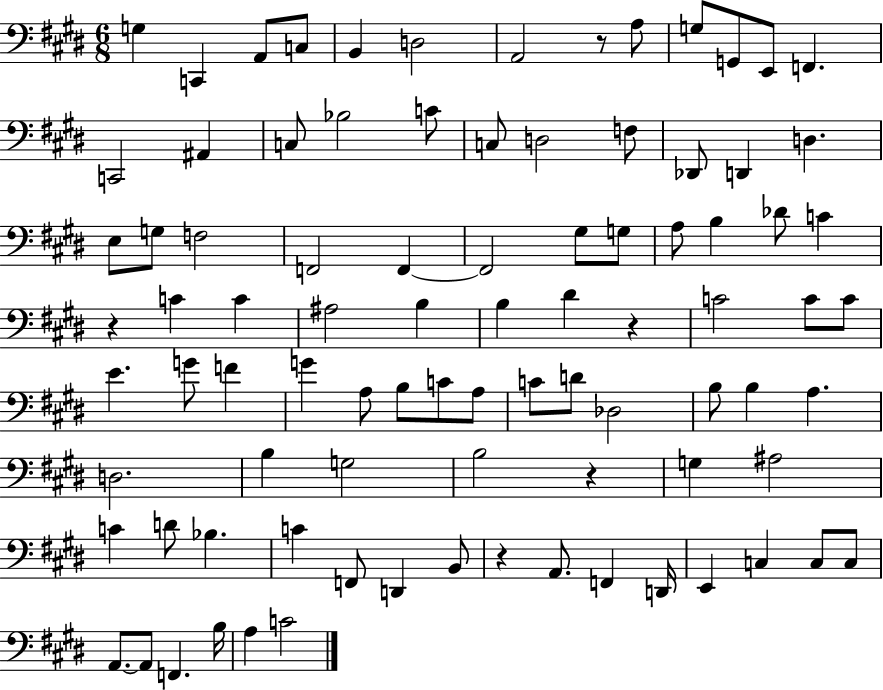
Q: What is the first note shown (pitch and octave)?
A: G3